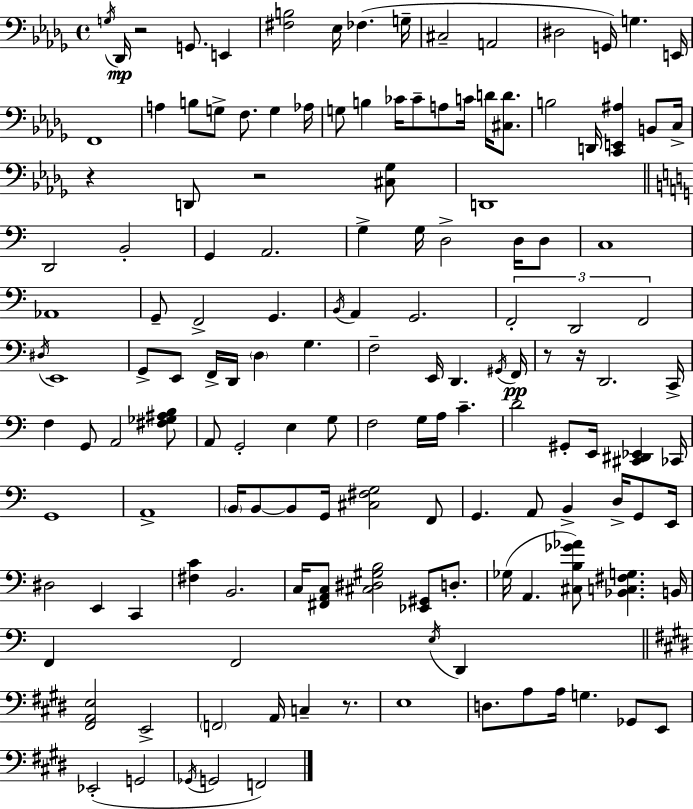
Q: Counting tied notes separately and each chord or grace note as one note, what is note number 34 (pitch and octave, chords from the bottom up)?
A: C3